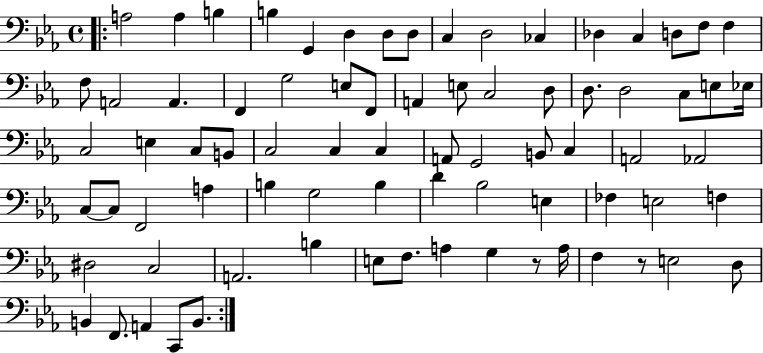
X:1
T:
M:C
L:1/8
K:Eb clef=bass
|: =A,4 =A,2 =B,2 | =B,2 G,,2 D,2 D, D, | C,2 D,4 _C,2 | _D,2 C,2 =D, F, F,2 |
F, =A,,4 =A,,3 | F,,2 G,4 =E, F,, | =A,,2 =E, C,4 D, | D,3/2 D,4 C, =E, _E,/2 |
C,4 =E,2 C, =B,, | C,4 C,2 C,2 | =A,, G,,4 =B,, C,2 | =A,,4 _A,,4 |
C,- C, F,,4 =A,2 | =B,2 G,4 =B,2 | D2 B,4 =E,2 | _F,2 =E,4 =F,2 |
^D,4 C,4 | =A,,6 =B,2 | =E, F,3/2 =A,2 G,2 z =A,/2 | F,2 z =E,4 D, |
=B,,2 F,,3/2 =A,,2 C,, =B,,3/2 :|